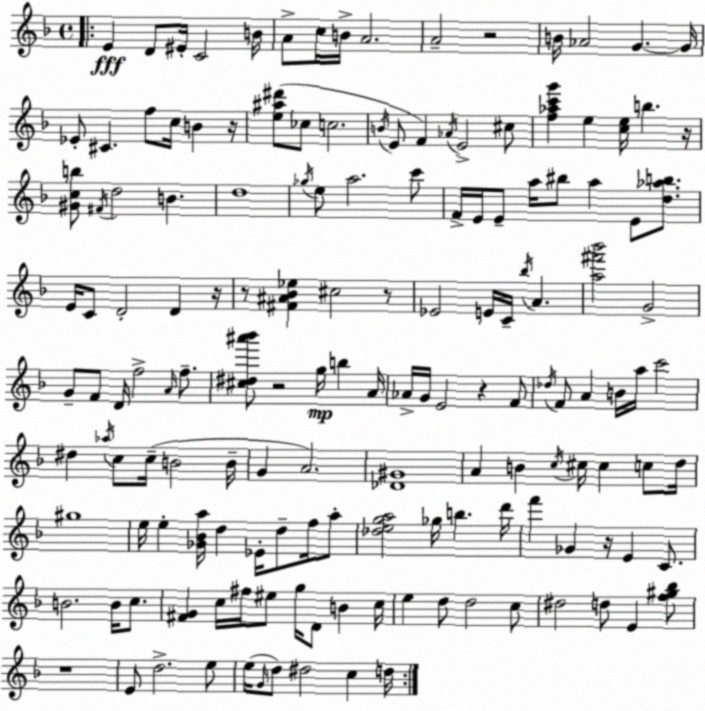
X:1
T:
M:C
L:1/8
K:Dm
|: !fff!E2 D .^E/2 C4 =B/2 | !accent!A c/2 !accent!=B/2 A6 | !tenuto!A4 z4 | =B/2 _A4 G3- G/2 |
._E ^C3 f =c/2 =B2 z/2 | ([e^a^d'] _c =c6 | {/=B/2} E F2) {/_A/2} !accent!E4 ^c | [f_ac'g']2 e2 [ce]/2 =b3 z/2 |
[^Gc=b] {/^F/2} d4 =B3 | d8 | {/_g/2} e a6 c' | !accent!F/2 E/2 !tenuto!E a/2 ^b a2 E [d_a=b]3/2 |
E/2 C .D4 D2 z/2 | z [^F^AB_e]2 ^c4 z | _E4 =E/2 !tenuto!C/2 {/b/2} A3 | [a^f'b']4 !accent!G4 |
!tenuto!G F D/2 !accent!f4 {A/2} !tenuto!f3/2 | [^c^d^a'b'] z4 !mp!g/2 =b2 =A/2 | !accent!_A/2 G/2 E4 z2 F | {/_d/2} F A2 =B/2 a/2 c'4 |
^d2 {/_a/2} c (!tenuto!c/2 =B4 !tenuto!=B/2 | G2 A6) | [_D^G]8 | A2 =B2 {/c/2} ^c/2 ^c2 =c d/2 |
^g8 | e/2 .e2 [_GBa]/2 d2 ._E/2 !tenuto!d f/2 .a | [_dega]4 _g/2 =b3 =d'/2 | f'2 _G2 z/2 E2 C3/2 |
=B6 =B/2 c3/2 | [^FG]2 c/2 ^f/2 ^e g/2 D =B2 c/2 | e2 d d4 c | ^d4 =d E2 [f^gb] |
z8 | E !accent!d6 e | (e/2 {G/2} d) ^d4 c2 =d/2 :|